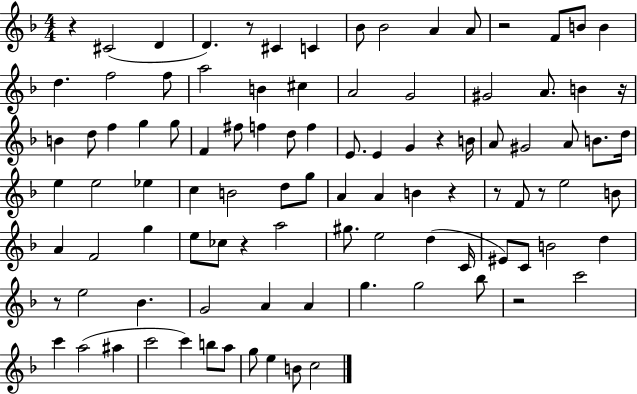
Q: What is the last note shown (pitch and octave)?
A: C5